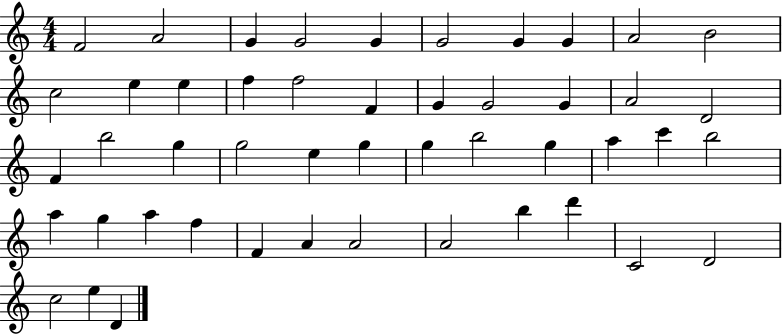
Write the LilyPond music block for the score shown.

{
  \clef treble
  \numericTimeSignature
  \time 4/4
  \key c \major
  f'2 a'2 | g'4 g'2 g'4 | g'2 g'4 g'4 | a'2 b'2 | \break c''2 e''4 e''4 | f''4 f''2 f'4 | g'4 g'2 g'4 | a'2 d'2 | \break f'4 b''2 g''4 | g''2 e''4 g''4 | g''4 b''2 g''4 | a''4 c'''4 b''2 | \break a''4 g''4 a''4 f''4 | f'4 a'4 a'2 | a'2 b''4 d'''4 | c'2 d'2 | \break c''2 e''4 d'4 | \bar "|."
}